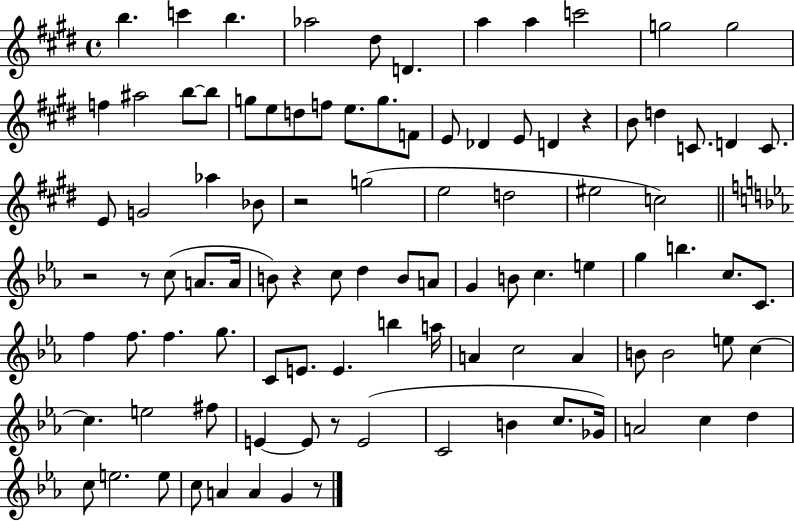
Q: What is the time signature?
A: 4/4